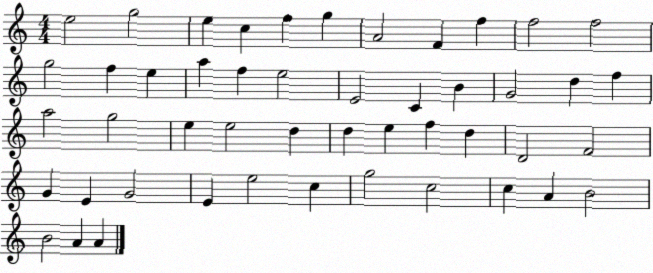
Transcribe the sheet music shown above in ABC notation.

X:1
T:
M:4/4
L:1/8
K:C
e4 g4 | e2 c2 f2 g2 | A4 F2 f2 | f4 f4 |
g4 f2 e2 | a2 f2 e4 | E4 C2 B2 | G4 d2 f2 |
a4 g4 | e2 e4 d2 | d2 e2 f2 d2 | D4 F4 |
G2 E2 G4 | E2 e4 c2 | g4 c4 | c2 A2 B4 |
B4 A2 A2 |]